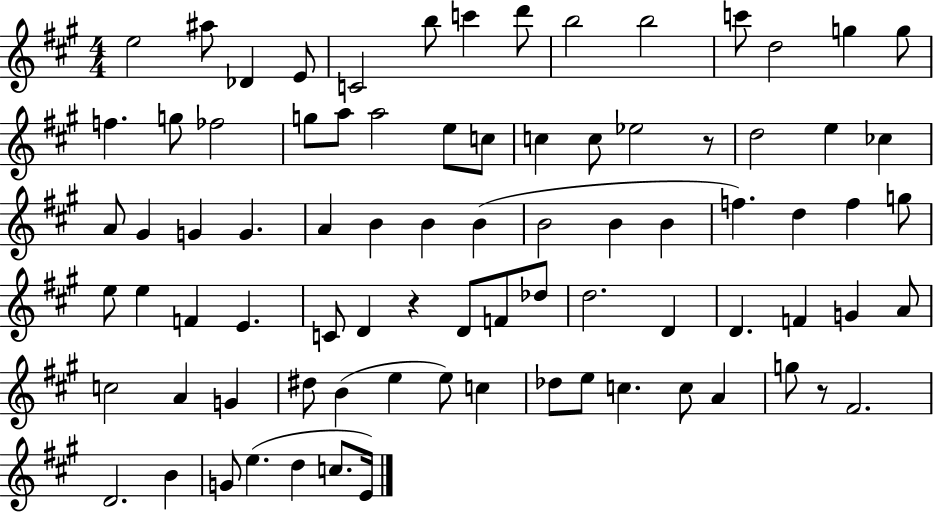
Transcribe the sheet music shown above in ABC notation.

X:1
T:
M:4/4
L:1/8
K:A
e4 ^a _D2 E | =C4 b =c'2 d' | b4 b4 | =c' d4 =g2 =g |
=f3 =g _f4 | =g a a4 e =c | =c2 =c _e4 z | d4 e2 _c2 |
A G2 =G2 =G3 | A2 B2 B2 (B2 | B4 B2 B2 | =f3) d2 =f2 =g |
e e2 =F2 E3 | =C D2 z2 D =F _d | d6 D2 | D3 =F2 =G2 A |
=c4 A2 =G2 | ^d (B2 e2 e) =c2 | _d e =c3 =c A2 | =g z F6 |
D6 B2 | =G (e3 d2 =c3/2 E/2) |]